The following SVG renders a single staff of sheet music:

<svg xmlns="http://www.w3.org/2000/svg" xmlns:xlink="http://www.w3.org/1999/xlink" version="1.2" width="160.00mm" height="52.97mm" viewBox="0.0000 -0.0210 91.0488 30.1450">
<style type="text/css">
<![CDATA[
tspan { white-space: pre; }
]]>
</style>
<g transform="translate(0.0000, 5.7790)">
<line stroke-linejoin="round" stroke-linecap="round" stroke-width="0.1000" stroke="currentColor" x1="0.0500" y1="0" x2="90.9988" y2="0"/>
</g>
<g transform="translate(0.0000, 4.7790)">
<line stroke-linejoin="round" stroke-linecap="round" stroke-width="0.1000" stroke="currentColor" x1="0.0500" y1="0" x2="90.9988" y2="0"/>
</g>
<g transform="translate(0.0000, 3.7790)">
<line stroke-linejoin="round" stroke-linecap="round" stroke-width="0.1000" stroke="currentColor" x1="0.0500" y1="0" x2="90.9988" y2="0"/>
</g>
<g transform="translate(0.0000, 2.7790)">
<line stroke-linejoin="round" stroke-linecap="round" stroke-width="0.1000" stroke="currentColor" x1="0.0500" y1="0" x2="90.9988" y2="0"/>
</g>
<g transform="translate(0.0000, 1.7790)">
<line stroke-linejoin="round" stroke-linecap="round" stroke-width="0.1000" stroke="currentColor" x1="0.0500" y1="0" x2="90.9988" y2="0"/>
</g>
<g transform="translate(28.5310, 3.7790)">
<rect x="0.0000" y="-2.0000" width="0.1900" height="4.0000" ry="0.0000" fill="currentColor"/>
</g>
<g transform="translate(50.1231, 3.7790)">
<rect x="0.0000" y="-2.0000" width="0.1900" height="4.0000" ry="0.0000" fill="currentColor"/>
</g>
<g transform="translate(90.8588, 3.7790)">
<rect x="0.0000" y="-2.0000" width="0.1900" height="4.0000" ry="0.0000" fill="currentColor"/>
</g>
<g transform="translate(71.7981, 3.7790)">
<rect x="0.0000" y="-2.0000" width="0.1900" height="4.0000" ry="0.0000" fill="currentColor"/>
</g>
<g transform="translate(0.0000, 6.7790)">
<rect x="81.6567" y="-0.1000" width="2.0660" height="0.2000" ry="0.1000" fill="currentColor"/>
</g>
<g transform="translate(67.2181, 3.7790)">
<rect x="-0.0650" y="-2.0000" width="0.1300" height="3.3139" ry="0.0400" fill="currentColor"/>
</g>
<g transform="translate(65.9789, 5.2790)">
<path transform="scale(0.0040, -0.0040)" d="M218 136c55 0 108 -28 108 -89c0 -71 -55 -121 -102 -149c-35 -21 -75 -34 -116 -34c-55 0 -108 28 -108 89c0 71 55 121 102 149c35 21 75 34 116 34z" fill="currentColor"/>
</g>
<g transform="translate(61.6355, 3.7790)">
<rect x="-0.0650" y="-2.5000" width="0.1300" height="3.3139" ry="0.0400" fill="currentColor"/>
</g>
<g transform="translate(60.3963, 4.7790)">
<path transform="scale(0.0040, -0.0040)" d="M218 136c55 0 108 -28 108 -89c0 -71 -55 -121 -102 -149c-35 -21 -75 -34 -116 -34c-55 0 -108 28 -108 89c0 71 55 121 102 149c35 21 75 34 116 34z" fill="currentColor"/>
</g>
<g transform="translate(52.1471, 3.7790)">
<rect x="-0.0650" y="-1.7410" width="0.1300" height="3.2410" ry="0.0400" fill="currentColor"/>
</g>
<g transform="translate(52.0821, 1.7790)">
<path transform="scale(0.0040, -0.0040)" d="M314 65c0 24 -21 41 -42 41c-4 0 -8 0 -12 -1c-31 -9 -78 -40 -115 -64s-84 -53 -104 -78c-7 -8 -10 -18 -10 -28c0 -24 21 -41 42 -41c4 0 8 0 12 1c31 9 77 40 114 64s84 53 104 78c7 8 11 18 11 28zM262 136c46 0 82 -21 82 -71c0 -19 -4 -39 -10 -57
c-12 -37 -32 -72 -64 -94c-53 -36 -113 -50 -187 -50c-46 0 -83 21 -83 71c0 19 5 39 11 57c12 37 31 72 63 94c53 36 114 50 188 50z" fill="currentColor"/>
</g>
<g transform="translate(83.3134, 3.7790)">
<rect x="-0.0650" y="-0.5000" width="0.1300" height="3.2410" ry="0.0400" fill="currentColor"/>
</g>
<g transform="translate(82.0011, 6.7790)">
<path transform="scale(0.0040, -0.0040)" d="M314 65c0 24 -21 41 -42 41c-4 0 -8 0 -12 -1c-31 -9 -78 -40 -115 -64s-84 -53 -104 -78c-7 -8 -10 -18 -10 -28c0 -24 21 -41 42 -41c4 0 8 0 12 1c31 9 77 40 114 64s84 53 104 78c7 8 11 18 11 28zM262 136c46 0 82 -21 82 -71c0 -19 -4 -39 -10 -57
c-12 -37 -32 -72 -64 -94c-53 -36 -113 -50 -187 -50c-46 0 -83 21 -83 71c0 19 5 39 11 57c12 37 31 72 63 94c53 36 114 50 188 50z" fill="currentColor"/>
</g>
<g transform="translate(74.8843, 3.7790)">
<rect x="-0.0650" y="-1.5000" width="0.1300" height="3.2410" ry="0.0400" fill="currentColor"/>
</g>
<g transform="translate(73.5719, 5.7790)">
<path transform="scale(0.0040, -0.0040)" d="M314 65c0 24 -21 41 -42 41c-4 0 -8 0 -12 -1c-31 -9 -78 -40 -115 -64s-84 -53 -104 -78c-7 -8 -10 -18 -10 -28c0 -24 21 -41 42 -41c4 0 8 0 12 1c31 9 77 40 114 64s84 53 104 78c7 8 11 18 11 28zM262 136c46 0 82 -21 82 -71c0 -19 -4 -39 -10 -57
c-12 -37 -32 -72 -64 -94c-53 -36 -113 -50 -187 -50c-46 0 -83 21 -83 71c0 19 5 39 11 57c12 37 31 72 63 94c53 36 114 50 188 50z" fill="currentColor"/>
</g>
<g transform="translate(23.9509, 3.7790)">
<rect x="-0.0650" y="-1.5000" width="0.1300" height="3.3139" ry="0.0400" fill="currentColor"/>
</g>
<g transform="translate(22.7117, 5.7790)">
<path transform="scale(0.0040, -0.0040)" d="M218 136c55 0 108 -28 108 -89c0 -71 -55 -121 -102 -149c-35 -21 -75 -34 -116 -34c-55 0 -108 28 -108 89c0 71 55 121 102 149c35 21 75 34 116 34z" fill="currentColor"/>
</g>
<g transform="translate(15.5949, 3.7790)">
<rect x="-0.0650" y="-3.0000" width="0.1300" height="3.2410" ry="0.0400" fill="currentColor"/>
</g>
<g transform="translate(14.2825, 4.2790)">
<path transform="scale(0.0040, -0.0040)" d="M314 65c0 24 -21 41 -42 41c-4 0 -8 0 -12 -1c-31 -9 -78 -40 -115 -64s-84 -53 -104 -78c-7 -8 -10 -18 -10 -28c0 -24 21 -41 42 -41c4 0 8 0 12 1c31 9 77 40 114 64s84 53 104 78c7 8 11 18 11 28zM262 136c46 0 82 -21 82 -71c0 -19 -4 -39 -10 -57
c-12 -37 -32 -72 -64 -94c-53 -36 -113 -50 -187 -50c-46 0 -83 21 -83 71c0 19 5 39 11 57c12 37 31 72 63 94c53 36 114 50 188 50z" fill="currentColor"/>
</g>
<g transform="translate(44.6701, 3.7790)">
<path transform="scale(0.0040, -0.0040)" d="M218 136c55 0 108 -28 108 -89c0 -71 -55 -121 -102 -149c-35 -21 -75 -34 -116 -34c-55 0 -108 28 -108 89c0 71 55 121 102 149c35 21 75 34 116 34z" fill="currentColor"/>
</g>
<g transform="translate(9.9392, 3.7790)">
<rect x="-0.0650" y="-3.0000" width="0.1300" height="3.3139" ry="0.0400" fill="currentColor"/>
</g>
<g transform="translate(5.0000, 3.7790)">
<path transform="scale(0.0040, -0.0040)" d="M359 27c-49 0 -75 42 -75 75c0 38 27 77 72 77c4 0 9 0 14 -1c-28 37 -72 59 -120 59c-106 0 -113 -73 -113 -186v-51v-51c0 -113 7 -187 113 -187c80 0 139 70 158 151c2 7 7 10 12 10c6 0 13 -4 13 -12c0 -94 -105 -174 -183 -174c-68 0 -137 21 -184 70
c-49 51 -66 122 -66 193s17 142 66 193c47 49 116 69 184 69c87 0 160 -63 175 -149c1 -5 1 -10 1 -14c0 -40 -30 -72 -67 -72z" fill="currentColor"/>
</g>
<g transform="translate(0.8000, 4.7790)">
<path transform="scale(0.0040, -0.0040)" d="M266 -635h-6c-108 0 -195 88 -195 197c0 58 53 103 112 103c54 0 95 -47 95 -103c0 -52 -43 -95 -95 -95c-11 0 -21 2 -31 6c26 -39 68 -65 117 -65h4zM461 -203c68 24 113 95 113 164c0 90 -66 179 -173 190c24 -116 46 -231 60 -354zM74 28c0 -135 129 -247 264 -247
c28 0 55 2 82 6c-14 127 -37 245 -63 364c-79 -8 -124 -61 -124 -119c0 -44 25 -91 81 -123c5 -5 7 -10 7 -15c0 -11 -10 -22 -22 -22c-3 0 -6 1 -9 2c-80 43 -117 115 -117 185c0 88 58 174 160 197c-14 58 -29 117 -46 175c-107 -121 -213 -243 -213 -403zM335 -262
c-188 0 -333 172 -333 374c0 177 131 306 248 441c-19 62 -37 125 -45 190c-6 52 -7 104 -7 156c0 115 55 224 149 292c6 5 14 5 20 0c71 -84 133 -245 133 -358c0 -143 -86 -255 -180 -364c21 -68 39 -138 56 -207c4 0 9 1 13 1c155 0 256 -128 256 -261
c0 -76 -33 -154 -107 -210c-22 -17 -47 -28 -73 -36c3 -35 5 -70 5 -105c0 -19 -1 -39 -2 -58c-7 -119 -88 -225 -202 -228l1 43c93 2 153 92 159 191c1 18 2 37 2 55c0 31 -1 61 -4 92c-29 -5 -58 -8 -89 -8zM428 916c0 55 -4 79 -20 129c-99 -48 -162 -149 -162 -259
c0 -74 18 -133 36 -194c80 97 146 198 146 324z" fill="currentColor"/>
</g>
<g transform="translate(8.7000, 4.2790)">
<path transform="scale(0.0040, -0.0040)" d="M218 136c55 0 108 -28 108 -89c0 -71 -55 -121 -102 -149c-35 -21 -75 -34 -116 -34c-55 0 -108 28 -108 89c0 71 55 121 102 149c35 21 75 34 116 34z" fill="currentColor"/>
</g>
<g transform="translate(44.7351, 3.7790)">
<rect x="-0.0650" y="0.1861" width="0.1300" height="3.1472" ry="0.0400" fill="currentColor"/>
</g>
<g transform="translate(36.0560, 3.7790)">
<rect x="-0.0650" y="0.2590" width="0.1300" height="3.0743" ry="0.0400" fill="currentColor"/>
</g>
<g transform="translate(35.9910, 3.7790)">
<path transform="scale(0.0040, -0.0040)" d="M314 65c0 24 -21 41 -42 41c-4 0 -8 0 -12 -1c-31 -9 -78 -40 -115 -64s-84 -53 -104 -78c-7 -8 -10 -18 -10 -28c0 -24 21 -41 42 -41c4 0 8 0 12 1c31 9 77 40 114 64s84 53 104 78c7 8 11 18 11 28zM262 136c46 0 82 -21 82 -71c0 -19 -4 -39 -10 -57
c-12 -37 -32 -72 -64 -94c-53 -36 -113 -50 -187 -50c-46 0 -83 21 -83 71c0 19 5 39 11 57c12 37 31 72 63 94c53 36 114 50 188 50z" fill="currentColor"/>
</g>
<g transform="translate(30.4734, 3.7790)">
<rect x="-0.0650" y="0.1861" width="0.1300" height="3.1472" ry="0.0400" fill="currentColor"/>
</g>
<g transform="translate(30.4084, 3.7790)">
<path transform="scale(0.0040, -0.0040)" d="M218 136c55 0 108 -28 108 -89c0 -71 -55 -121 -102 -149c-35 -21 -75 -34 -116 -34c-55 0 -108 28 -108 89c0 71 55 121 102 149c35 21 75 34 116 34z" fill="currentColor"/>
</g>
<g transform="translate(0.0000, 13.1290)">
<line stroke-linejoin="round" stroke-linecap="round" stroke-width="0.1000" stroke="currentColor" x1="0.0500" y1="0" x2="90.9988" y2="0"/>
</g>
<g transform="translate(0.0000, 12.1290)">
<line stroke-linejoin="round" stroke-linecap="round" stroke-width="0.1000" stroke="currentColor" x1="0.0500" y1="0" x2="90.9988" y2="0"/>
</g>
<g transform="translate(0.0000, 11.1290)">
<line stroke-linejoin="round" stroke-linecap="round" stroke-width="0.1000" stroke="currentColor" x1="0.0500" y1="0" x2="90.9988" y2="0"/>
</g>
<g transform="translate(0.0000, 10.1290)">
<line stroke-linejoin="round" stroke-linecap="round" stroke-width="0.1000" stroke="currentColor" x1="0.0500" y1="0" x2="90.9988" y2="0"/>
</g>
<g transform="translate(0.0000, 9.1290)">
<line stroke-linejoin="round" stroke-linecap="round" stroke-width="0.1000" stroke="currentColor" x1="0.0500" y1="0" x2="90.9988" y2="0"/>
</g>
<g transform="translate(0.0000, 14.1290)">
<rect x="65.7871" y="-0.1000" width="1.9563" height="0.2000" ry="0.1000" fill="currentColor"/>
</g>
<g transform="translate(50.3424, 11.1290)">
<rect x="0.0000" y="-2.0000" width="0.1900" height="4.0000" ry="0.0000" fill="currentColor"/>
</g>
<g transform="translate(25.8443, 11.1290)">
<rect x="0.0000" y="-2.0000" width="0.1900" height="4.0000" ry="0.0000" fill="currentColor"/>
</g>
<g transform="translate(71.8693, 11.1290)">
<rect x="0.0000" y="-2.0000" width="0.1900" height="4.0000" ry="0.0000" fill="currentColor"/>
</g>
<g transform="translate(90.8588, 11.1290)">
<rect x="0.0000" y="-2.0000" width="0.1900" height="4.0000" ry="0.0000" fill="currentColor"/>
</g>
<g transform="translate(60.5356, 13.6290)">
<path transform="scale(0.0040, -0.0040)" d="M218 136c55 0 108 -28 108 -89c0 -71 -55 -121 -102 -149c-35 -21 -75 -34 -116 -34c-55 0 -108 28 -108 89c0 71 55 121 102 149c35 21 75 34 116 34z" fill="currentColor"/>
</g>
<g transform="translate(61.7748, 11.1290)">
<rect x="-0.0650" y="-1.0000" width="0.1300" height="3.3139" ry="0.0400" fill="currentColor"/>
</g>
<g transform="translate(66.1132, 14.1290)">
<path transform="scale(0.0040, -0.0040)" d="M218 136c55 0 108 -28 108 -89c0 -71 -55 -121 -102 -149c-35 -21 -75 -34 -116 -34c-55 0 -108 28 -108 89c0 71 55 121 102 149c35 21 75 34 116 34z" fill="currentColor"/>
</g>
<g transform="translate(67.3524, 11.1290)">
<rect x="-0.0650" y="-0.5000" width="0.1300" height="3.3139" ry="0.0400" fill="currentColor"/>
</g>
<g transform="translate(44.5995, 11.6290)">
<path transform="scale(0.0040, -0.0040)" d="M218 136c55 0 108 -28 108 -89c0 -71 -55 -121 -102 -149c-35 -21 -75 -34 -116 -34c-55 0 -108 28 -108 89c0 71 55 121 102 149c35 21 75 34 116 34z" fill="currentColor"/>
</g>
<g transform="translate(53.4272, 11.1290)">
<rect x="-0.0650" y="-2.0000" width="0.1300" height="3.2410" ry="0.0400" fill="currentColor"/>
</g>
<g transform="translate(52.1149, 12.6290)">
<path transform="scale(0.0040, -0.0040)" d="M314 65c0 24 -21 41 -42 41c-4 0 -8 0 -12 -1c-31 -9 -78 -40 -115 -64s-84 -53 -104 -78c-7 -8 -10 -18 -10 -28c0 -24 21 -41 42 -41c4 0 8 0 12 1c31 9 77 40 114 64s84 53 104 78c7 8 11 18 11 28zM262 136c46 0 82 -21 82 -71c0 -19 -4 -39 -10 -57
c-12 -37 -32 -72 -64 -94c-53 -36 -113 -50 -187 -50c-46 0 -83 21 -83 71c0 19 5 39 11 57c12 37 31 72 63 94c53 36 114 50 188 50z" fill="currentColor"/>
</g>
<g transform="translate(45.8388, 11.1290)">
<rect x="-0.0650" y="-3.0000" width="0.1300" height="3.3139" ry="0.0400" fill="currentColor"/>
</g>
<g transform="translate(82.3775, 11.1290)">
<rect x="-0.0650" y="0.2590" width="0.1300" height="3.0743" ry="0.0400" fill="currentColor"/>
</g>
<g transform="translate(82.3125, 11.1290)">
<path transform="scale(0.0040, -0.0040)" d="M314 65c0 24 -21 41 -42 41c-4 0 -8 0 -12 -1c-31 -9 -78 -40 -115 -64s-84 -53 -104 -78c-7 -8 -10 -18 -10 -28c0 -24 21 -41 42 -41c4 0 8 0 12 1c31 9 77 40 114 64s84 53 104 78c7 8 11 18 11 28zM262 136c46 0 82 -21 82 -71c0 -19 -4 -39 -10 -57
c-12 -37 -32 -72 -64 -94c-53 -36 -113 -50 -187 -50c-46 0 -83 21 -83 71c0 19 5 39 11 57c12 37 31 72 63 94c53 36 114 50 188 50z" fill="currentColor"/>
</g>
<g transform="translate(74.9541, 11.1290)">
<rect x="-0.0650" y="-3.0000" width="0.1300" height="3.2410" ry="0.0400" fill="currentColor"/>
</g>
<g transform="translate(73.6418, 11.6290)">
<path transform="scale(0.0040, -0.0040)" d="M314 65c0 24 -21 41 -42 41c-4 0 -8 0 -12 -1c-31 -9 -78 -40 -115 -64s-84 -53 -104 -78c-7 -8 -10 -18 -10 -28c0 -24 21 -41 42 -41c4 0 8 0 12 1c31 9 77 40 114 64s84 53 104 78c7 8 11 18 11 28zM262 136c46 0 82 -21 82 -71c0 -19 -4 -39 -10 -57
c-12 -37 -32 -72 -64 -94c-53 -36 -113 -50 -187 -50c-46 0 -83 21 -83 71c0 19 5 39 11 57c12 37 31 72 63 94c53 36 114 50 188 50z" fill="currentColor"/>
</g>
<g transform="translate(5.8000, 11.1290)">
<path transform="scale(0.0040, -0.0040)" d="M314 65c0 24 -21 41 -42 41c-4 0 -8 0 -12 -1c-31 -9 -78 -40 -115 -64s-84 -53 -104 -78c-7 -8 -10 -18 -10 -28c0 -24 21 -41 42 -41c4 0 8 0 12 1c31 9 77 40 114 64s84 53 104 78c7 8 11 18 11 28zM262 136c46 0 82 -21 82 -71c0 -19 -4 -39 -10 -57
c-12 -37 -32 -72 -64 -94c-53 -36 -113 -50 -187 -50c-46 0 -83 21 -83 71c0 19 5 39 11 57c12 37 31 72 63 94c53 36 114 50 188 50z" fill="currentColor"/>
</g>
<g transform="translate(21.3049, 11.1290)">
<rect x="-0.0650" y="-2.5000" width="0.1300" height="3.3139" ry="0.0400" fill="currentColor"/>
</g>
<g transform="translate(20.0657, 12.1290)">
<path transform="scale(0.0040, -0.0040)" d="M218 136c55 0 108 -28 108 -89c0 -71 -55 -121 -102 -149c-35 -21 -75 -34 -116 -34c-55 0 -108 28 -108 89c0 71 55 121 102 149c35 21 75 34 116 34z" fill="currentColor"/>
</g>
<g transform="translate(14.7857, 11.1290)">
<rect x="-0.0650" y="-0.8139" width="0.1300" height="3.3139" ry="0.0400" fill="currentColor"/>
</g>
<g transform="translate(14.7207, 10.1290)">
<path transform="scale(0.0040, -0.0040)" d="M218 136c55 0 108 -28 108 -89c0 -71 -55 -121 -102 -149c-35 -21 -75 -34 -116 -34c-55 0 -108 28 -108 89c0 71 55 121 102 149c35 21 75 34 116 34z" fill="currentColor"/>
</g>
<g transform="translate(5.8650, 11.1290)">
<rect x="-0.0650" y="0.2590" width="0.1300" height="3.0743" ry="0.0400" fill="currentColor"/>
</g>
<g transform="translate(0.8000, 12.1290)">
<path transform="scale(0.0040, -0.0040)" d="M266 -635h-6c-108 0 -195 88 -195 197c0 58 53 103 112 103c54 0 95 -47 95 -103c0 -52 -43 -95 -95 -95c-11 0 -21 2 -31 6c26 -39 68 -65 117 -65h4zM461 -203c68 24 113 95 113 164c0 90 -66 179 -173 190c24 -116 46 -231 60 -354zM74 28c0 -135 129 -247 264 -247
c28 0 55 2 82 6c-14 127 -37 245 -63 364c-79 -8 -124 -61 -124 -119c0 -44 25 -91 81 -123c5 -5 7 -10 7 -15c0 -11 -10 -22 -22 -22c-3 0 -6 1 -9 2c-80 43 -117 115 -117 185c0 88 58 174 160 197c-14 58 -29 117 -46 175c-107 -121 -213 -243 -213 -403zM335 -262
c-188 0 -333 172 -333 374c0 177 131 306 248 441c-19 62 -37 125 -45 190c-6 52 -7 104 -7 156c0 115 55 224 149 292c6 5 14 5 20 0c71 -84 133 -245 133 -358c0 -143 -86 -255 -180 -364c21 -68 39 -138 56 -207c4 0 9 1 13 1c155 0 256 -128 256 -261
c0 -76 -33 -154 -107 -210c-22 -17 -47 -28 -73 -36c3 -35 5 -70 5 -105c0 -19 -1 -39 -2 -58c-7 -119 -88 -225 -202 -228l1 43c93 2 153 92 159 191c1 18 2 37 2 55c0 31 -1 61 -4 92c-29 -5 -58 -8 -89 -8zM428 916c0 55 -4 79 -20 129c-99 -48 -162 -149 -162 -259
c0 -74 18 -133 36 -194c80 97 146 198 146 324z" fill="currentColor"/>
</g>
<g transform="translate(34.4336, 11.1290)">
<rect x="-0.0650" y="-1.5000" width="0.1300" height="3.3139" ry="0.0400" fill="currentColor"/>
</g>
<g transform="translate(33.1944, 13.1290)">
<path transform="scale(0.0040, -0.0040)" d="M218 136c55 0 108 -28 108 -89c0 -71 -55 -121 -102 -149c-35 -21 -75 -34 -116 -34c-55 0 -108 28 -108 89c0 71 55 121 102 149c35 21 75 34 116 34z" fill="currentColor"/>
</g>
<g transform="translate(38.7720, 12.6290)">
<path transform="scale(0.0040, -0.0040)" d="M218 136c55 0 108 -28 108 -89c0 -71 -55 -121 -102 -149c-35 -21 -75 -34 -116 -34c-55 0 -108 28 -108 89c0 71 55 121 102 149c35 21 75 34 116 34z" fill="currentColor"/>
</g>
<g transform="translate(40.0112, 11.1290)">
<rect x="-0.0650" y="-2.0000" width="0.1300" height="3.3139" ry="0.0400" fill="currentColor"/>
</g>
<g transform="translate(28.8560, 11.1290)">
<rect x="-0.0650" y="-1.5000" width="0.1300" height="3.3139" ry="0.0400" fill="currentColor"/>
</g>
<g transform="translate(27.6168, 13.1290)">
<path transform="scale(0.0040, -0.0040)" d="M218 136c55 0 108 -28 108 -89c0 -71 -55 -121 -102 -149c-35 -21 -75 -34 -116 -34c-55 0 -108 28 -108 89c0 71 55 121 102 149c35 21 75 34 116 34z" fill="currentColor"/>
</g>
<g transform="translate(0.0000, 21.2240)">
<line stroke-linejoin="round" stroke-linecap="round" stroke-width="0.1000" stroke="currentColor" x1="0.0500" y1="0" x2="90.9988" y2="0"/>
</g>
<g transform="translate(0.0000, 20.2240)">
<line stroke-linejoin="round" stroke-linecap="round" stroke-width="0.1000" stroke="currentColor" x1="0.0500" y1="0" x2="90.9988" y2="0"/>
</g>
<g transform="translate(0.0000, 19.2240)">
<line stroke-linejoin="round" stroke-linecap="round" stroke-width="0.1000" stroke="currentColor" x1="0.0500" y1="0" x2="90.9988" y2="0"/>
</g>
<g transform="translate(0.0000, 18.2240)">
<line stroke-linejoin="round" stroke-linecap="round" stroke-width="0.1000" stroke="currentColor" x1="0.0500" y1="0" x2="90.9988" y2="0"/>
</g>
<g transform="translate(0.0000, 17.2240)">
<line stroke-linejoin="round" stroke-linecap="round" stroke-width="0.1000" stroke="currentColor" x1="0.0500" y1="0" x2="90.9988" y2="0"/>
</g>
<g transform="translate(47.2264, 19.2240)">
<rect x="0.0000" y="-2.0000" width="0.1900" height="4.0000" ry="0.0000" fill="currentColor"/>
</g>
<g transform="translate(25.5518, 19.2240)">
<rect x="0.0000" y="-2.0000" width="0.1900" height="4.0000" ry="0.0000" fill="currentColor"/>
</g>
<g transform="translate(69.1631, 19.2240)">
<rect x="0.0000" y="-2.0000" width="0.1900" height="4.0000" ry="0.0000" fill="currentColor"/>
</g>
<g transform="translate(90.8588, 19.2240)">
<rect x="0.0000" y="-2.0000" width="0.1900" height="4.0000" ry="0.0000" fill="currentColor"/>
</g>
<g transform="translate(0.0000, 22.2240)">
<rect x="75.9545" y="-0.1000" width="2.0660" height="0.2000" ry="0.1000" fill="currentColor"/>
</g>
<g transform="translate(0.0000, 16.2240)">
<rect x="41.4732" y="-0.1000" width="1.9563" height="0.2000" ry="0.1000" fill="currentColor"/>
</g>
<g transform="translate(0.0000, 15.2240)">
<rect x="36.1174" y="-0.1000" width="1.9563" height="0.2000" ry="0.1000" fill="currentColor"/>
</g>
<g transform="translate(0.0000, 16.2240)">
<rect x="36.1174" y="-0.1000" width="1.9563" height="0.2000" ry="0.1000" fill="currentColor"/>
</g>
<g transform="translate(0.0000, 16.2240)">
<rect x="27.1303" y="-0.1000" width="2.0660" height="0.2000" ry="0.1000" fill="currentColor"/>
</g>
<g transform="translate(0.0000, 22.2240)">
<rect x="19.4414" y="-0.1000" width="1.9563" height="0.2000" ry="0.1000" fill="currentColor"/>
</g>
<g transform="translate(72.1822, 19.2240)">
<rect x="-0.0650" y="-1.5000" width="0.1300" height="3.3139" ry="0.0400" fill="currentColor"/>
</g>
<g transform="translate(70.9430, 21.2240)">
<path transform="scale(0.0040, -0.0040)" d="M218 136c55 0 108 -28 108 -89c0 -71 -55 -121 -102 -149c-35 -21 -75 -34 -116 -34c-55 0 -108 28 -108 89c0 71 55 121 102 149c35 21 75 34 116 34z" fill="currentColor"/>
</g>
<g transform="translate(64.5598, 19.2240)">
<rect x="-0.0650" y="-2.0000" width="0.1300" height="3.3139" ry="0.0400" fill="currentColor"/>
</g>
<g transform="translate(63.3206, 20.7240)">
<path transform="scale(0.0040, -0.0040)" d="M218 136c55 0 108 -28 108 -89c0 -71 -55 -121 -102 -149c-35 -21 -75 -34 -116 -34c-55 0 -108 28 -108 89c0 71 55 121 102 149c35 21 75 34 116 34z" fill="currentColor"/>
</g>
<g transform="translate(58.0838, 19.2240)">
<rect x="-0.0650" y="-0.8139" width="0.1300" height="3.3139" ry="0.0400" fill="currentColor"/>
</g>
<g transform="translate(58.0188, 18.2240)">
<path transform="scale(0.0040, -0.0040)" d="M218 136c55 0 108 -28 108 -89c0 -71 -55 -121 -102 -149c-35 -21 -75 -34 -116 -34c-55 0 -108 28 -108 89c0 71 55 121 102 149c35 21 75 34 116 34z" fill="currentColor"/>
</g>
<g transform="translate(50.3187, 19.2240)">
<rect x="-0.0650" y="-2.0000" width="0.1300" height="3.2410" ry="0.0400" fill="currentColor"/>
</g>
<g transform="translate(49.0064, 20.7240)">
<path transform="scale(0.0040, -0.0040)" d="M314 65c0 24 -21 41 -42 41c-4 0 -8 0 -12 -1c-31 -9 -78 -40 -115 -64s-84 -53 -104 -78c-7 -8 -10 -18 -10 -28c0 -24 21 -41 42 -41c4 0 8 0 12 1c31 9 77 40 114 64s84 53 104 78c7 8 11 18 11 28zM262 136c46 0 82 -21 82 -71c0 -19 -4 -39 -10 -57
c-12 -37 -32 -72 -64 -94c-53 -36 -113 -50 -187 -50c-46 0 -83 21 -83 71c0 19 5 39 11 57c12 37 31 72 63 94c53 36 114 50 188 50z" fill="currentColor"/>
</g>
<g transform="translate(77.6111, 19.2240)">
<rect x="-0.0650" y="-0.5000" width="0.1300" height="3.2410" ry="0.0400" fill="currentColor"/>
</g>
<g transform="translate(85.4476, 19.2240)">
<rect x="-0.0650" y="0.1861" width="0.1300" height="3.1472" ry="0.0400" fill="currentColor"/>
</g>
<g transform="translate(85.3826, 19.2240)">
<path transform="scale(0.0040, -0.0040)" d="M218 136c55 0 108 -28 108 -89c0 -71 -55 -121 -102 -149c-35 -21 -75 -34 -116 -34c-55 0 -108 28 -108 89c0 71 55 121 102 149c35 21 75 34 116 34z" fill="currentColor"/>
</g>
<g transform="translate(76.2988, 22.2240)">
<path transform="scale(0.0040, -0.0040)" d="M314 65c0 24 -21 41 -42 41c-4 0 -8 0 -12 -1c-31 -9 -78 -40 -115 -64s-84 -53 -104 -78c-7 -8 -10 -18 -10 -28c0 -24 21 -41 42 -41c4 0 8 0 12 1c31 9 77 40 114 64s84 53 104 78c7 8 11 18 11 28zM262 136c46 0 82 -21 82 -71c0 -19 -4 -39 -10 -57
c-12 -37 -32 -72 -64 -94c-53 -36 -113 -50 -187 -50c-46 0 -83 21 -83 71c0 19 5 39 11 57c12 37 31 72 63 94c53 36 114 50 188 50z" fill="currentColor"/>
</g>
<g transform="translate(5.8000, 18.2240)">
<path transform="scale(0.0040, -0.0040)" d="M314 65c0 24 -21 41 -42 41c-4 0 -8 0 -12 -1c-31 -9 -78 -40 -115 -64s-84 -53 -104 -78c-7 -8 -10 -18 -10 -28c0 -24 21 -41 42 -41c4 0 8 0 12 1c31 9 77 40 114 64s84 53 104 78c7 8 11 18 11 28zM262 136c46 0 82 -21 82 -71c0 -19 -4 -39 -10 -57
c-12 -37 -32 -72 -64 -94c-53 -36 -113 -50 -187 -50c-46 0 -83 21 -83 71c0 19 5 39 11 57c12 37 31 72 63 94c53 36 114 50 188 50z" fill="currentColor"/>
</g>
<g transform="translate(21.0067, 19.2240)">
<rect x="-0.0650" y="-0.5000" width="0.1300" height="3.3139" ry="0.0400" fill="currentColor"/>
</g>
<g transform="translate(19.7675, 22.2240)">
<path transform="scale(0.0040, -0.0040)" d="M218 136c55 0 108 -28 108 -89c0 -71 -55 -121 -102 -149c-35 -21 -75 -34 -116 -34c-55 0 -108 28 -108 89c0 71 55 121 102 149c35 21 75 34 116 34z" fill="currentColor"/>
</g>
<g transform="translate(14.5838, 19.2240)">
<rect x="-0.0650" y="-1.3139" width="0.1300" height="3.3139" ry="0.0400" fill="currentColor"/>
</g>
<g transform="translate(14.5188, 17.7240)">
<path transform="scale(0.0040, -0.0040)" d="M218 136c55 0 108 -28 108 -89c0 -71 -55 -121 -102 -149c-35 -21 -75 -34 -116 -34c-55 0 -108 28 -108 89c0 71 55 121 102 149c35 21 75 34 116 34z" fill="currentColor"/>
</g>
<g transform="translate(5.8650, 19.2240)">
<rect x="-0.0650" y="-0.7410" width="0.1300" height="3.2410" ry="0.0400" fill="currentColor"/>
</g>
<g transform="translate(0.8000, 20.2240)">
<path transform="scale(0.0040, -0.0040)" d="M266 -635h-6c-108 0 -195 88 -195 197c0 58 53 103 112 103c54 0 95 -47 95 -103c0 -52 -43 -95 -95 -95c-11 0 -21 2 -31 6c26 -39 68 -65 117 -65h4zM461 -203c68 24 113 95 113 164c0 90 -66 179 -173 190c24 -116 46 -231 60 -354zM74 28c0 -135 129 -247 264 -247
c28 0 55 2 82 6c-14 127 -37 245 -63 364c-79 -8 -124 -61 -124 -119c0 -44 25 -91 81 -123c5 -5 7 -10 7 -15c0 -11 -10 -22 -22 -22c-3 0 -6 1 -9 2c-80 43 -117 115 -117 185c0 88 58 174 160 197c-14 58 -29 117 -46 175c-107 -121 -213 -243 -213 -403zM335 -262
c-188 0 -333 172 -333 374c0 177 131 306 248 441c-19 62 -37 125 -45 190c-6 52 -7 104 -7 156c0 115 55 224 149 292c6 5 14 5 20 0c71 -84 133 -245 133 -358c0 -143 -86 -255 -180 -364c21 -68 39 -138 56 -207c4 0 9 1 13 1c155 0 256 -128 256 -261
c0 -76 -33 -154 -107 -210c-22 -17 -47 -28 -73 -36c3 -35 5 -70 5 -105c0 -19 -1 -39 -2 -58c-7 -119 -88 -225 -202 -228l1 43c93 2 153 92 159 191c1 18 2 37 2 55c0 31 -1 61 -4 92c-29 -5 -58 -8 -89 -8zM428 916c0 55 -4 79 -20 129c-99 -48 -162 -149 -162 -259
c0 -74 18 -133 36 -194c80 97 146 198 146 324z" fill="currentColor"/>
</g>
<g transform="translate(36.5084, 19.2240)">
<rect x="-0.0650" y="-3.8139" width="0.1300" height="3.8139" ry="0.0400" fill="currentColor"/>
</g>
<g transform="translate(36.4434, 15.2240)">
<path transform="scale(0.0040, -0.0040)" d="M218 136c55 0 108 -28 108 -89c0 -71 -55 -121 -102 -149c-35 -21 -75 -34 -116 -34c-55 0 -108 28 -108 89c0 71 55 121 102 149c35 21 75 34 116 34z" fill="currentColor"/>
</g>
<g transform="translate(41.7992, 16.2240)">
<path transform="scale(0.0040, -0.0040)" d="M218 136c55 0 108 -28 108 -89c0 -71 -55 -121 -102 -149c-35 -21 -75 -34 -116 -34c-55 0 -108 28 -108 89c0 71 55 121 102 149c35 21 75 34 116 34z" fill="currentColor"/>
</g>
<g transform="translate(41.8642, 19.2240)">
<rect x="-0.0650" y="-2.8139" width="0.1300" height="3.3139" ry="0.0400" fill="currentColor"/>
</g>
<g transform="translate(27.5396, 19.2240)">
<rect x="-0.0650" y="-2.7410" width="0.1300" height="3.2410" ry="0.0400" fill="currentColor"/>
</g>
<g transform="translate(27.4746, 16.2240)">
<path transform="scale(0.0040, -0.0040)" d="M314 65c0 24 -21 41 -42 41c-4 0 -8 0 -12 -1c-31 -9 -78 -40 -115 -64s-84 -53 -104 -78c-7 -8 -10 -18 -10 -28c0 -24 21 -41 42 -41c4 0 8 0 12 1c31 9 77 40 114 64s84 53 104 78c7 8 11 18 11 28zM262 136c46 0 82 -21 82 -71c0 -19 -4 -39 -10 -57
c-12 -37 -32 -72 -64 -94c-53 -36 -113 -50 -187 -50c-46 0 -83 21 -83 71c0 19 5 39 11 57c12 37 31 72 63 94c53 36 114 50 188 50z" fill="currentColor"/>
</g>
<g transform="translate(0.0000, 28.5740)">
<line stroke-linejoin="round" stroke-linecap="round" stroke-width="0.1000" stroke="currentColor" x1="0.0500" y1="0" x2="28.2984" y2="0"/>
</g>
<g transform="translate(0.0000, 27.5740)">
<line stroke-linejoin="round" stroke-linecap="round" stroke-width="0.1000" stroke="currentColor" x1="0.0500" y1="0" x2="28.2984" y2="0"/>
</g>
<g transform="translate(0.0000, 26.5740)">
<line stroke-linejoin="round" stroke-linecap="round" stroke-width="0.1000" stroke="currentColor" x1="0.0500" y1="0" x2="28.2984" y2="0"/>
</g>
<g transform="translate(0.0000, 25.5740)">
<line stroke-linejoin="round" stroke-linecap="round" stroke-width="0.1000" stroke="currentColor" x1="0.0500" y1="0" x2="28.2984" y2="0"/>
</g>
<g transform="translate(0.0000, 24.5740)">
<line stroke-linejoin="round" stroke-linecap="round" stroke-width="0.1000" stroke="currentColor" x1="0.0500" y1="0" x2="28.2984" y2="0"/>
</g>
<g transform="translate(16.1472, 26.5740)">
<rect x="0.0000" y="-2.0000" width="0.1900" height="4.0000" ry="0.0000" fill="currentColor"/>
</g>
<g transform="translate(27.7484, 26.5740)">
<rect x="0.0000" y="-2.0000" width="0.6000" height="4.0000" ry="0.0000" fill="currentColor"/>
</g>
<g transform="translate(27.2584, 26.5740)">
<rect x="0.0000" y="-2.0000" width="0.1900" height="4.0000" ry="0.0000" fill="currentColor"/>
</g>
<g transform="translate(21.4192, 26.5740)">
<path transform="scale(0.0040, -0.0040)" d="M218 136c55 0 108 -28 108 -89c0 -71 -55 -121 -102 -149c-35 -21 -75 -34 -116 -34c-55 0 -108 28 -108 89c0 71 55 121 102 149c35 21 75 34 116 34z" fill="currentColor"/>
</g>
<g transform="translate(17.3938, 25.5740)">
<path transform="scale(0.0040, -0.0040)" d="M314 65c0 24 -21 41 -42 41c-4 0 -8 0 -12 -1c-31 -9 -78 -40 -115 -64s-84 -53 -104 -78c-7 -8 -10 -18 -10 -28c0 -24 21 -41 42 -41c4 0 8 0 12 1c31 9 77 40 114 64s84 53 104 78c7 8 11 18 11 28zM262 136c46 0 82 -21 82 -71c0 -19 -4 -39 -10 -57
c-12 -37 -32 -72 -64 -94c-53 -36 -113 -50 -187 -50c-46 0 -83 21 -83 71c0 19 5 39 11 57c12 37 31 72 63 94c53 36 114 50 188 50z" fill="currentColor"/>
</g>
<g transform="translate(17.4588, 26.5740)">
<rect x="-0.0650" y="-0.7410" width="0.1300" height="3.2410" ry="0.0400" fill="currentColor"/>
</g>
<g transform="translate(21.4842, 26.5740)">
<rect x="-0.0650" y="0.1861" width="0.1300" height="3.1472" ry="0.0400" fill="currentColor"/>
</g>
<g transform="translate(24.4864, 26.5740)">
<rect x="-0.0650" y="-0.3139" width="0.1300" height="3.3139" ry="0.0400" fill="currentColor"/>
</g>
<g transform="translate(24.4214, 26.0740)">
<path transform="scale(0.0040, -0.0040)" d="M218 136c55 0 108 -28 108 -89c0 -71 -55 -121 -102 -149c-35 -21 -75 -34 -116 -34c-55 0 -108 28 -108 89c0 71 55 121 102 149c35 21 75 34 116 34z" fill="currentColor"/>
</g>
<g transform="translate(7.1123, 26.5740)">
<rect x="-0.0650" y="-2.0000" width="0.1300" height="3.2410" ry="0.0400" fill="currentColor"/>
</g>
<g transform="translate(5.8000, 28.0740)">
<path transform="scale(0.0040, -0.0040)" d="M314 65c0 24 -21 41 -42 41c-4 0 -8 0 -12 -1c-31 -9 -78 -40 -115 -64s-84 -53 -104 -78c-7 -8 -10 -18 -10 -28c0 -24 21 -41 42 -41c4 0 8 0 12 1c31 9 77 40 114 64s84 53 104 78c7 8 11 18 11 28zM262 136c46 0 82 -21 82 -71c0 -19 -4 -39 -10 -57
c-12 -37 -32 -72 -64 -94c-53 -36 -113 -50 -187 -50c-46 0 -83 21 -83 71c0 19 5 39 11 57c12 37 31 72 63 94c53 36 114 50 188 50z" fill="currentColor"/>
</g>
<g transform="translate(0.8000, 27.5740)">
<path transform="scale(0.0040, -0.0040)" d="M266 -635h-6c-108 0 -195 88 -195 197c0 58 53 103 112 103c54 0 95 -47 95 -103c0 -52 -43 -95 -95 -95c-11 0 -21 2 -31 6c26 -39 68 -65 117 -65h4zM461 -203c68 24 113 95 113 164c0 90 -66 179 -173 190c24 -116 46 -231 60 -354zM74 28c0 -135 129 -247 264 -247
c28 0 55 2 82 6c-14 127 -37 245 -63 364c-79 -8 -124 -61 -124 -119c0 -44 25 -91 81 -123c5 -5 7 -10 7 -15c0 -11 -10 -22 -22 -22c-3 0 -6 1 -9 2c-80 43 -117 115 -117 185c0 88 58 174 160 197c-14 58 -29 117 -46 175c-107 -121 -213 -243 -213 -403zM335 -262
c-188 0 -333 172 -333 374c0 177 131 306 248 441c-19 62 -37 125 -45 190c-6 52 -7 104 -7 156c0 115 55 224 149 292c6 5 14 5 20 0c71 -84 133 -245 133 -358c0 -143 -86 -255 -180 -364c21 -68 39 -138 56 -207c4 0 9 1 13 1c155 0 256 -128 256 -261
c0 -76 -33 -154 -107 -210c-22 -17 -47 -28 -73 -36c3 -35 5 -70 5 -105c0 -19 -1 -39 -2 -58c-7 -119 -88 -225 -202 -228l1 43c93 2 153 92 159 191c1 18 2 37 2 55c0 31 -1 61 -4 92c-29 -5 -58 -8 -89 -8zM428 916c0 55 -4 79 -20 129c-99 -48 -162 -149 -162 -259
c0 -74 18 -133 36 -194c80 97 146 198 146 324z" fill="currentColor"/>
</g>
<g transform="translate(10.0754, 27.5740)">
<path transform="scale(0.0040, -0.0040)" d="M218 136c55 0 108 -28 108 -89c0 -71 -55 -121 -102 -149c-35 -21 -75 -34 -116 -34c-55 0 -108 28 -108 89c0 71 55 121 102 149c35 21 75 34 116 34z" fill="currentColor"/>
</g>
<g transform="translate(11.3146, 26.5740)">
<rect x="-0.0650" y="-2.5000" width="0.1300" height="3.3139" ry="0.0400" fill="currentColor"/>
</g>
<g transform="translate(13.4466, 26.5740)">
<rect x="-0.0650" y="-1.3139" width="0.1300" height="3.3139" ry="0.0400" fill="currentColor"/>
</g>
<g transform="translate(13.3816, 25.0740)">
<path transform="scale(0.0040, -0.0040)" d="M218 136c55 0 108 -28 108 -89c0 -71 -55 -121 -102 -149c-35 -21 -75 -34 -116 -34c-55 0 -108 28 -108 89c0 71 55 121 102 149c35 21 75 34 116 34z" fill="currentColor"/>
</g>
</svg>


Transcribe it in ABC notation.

X:1
T:
M:C
L:1/8
K:C
A2 A4 E2 | B2 B4 B2 | f4 G2 F2 | E4 C4 |
B4 d2 G2 | E2 E2 F2 A2 | F4 D2 C2 | A4 B4 |
d4 e2 C2 | a4 c'2 a2 | F4 d2 F2 | E2 C4 B2 |
F4 G2 e2 | d4 B2 c2 |]